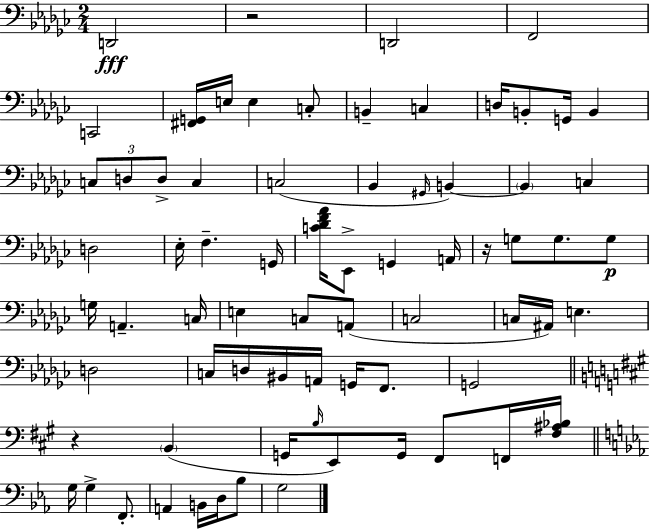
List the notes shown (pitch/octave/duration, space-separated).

D2/h R/h D2/h F2/h C2/h [F#2,G2]/s E3/s E3/q C3/e B2/q C3/q D3/s B2/e G2/s B2/q 3(C3/e D3/e D3/e) C3/q C3/h Bb2/q {G#2/s} B2/q B2/q C3/q D3/h Eb3/s F3/q. G2/s [C4,Db4,F4,Ab4]/s Eb2/e G2/q A2/s R/s G3/e G3/e. G3/e G3/s A2/q. C3/s E3/q C3/e A2/e C3/h C3/s A#2/s E3/q. D3/h C3/s D3/s B#2/s A2/s G2/s F2/e. G2/h R/q B2/q G2/s {B3/s} E2/e G2/s F#2/e F2/s [F#3,A#3,Bb3]/s G3/s G3/q F2/e. A2/q B2/s D3/s Bb3/e G3/h